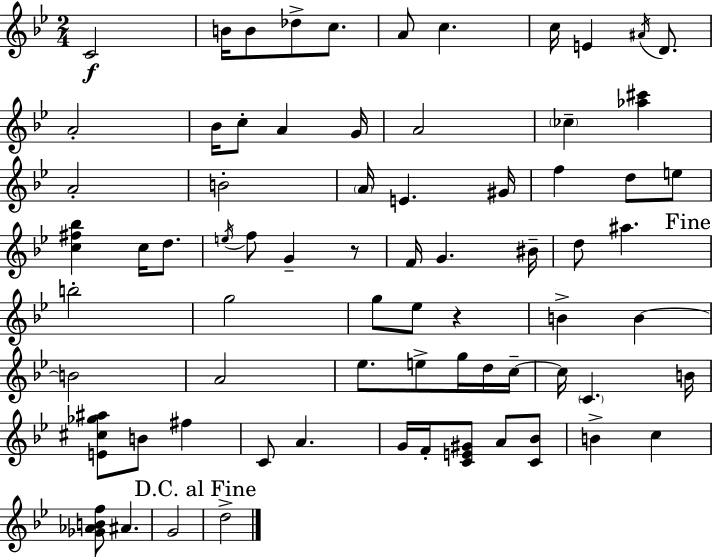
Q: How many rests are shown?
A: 2